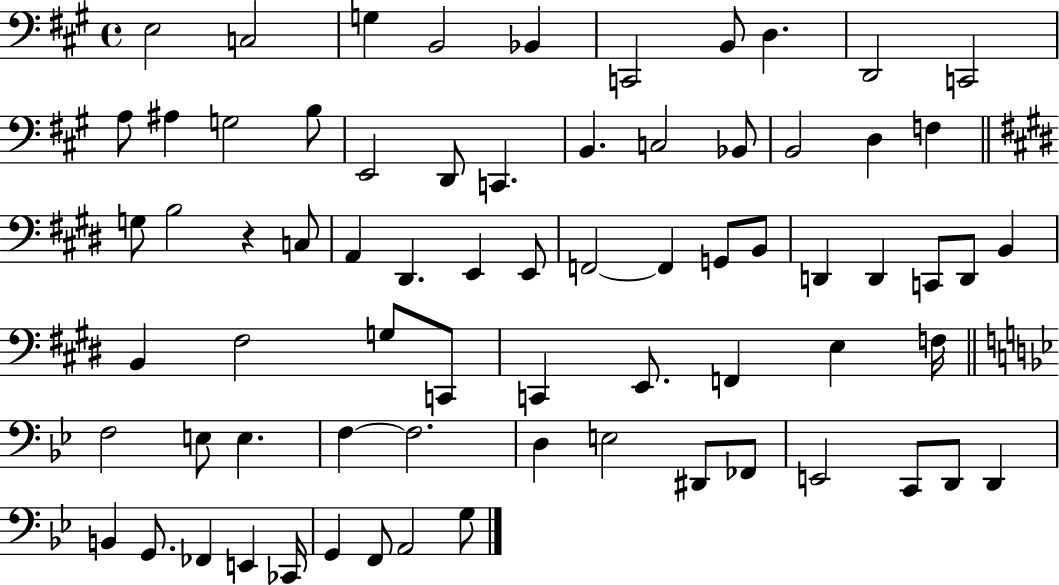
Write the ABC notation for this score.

X:1
T:
M:C
L:1/8
K:A clef=bass
E,4 =C,4 | =G,2 B,,4 _B,,2 | =C,,4 B,, D,3 | D,,4 =C,,4 |
A, ^A,2 =G,4 B, | E,,4 D,, =C,,3 | B,,3 =C,4 _B,, | B,,4 D,2 =F,2 ||
K:E clef=bass
=G, B,4 z2 =C, | A,,2 D,,3 E,,2 E,, | =F,,4- =F,,2 =G,, B,, | =D,,2 =D,,2 =C,, =D,, B,,2 |
B,,2 F,4 =G, =C,, | =C,,2 E,,3/2 =F,,2 E,2 =F,/2 ||
K:Bb clef=bass
F,4 =E, =E,3 | F,2- F,6 | D,2 =E,4 ^D,, _F,, | =E,,4 C,, D,, D,,2 |
=B,,2 G,,3/2 _F,,2 =E,,2 _C,,/2 | G,,2 F,, A,,4 G, |]